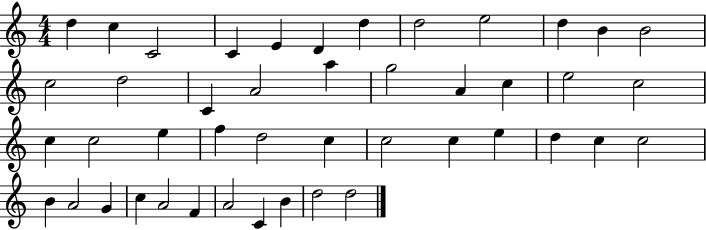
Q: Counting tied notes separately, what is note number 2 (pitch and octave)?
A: C5